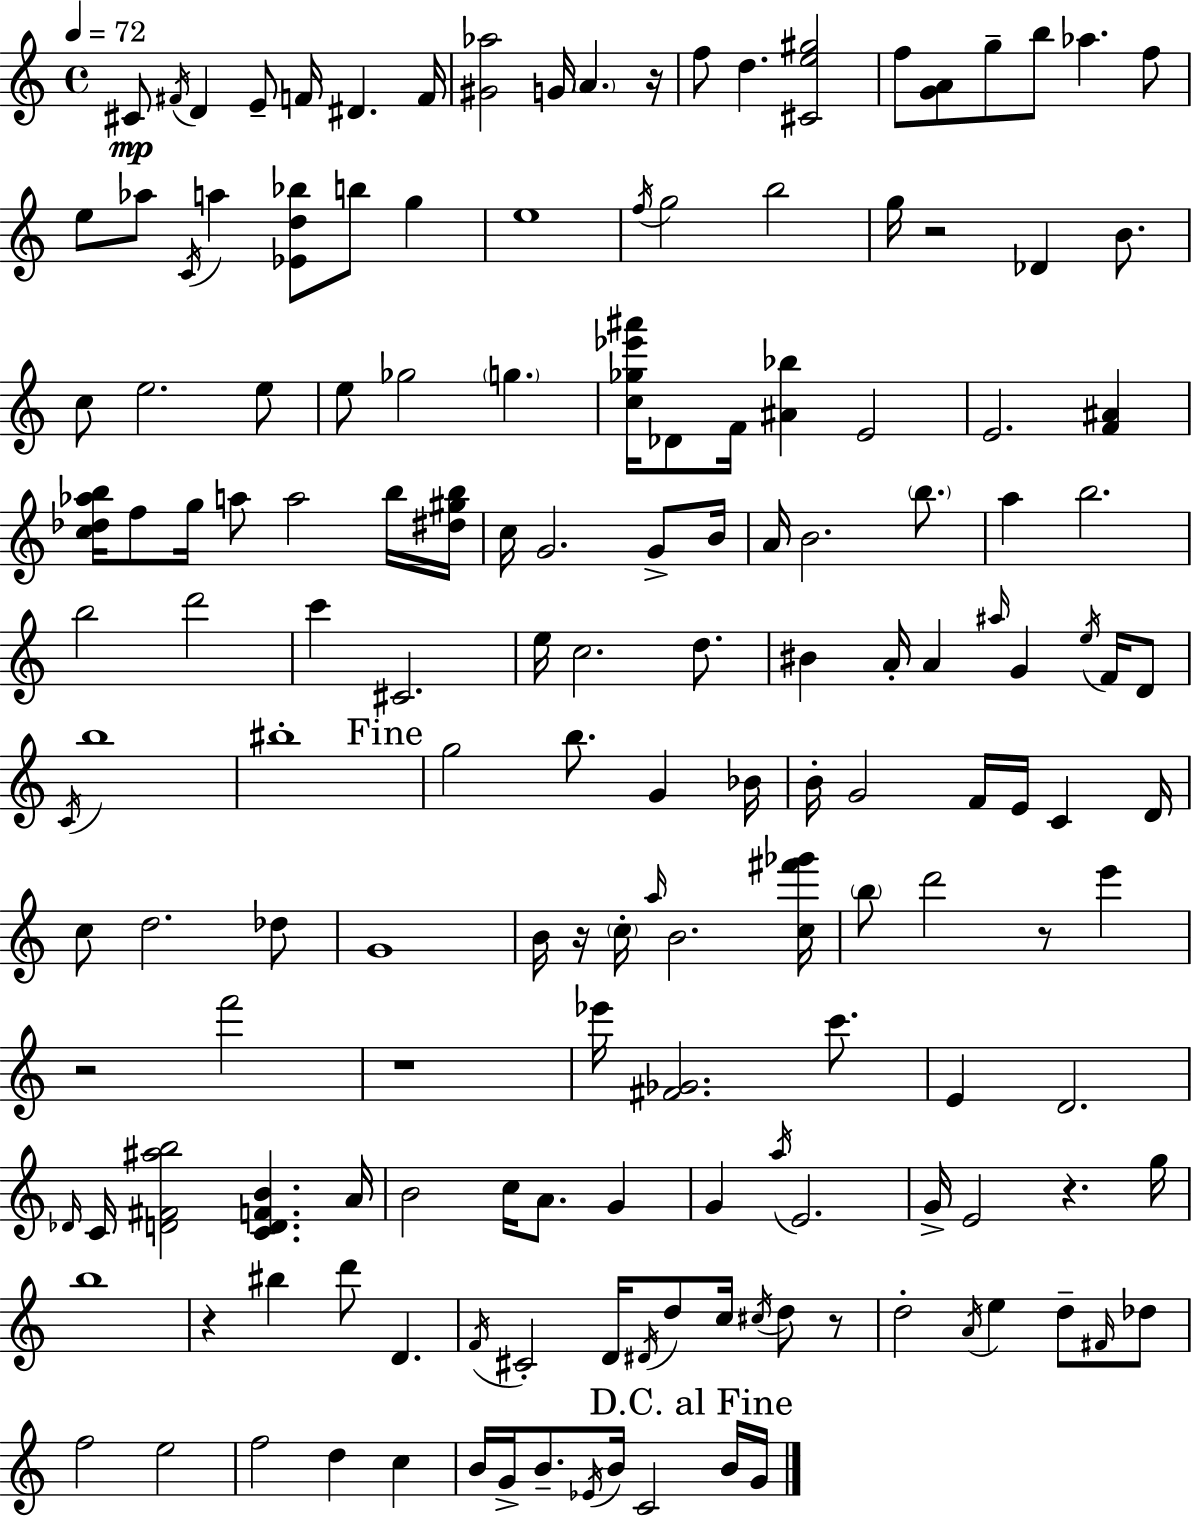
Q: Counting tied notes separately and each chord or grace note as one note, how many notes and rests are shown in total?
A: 163